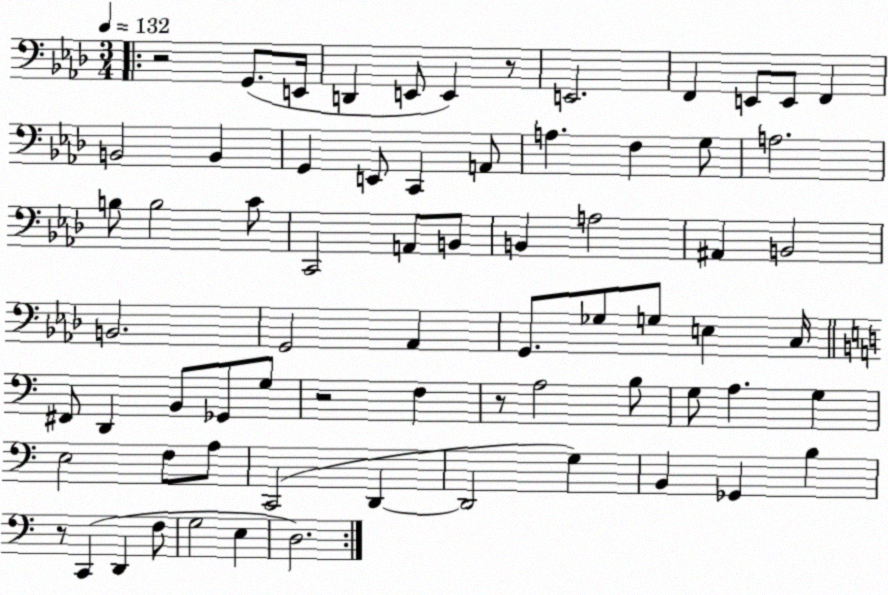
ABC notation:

X:1
T:
M:3/4
L:1/8
Q:1/4=132
K:Ab clef=bass
|: z4 (G,,3/2 =E,,/2 | =D,,2 =E,, =E,,2) z | =E,,6 | F,,2 =E,, =E,, F,,2 |
=B,,4 =B,,2 | G,,2 =E,, C,,2 =A,, | =A,3 F,2 G, | =A,6 |
=B, =B,4 C | C,,4 =A,, =B,, | =B,,2 =A,4 | ^A,,2 =B,,4 |
=B,,6 | G,,4 A,,2 | G,,3/2 _G, =G, =E,2 C,/2 ||
K:C clef=bass
^F,, D,,2 B,, _G,, =G, | z4 F,2 | z A,4 B, | G, A,3 G,2 |
E,4 F, A, | (C,,4 D,,2- | D,,4 G,2) | B,,2 _G,,2 B,2 |
z (C,,2 D,,2 F, | G,4 E,2 | D,6) :|